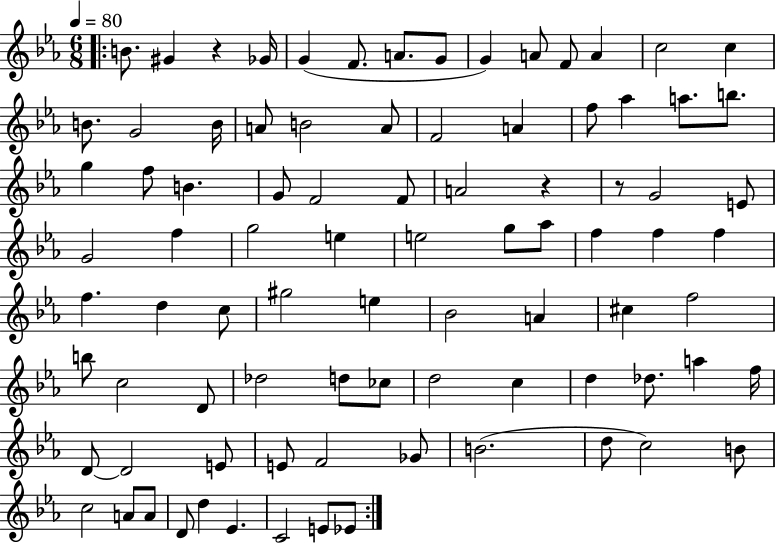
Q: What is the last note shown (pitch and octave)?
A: Eb4